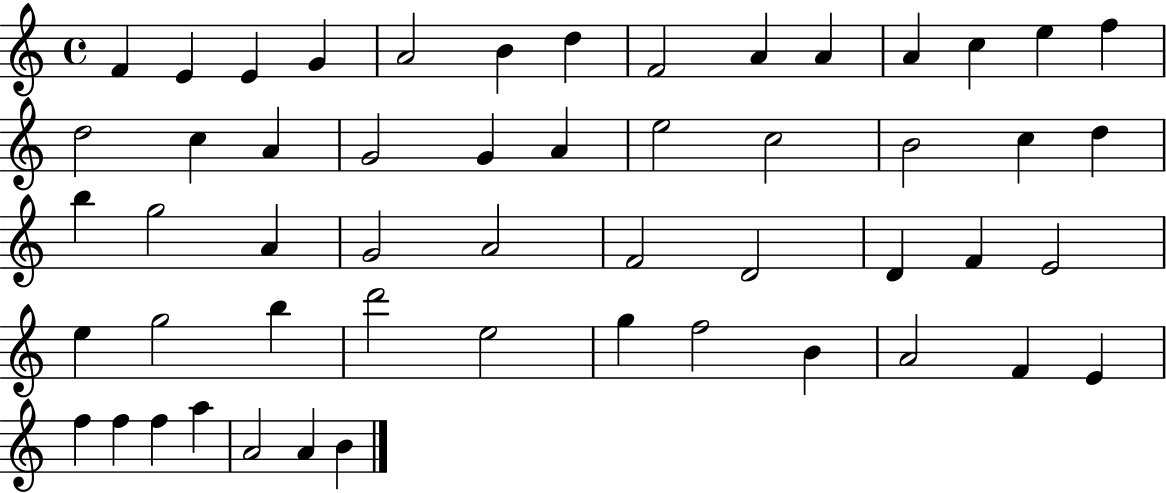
F4/q E4/q E4/q G4/q A4/h B4/q D5/q F4/h A4/q A4/q A4/q C5/q E5/q F5/q D5/h C5/q A4/q G4/h G4/q A4/q E5/h C5/h B4/h C5/q D5/q B5/q G5/h A4/q G4/h A4/h F4/h D4/h D4/q F4/q E4/h E5/q G5/h B5/q D6/h E5/h G5/q F5/h B4/q A4/h F4/q E4/q F5/q F5/q F5/q A5/q A4/h A4/q B4/q